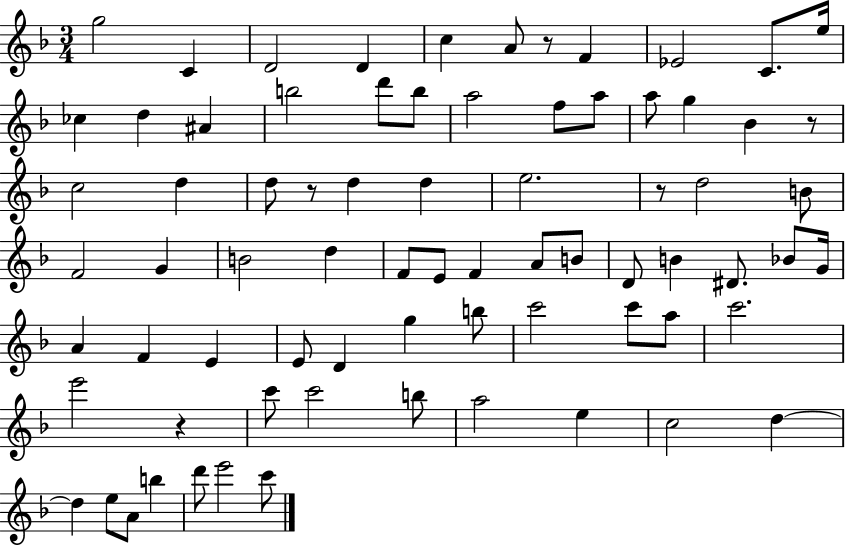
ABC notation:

X:1
T:
M:3/4
L:1/8
K:F
g4 C2 | D4 D2 | c2 A z F2 | _E4 C3/2 =e/2 |
_c2 d2 ^A2 | =b4 d' =b | a4 f a | a g2 B2 z |
c4 d2 | d z d2 d2 | e6 | z d4 =B |
F4 G2 | =B4 d2 | F E F2 A =B | D =B2 ^D3/2 _B G/2 |
A2 F2 E2 | E D2 g2 =b | c'4 c' a | c'6 |
e'4 z2 | c' c'4 =b | a4 e2 | c4 d2- |
d2 e A =b2 | d' e'4 c' |]